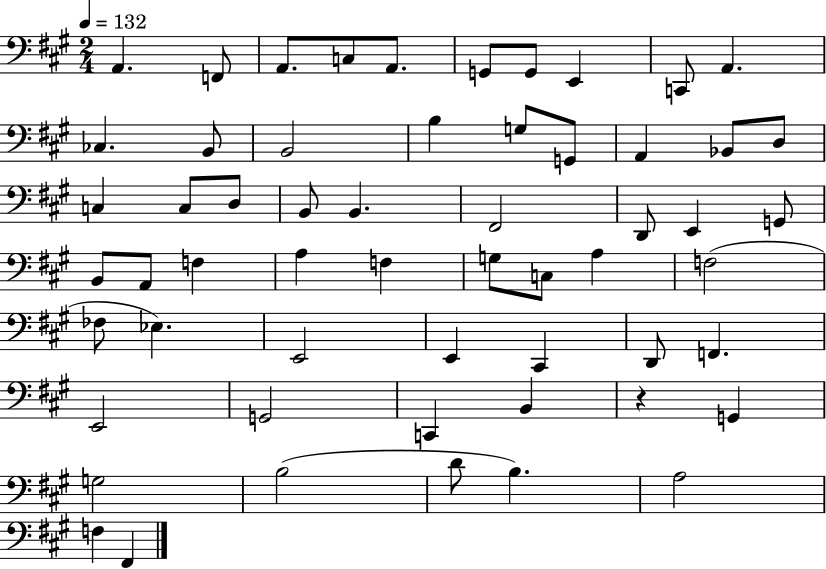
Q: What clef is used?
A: bass